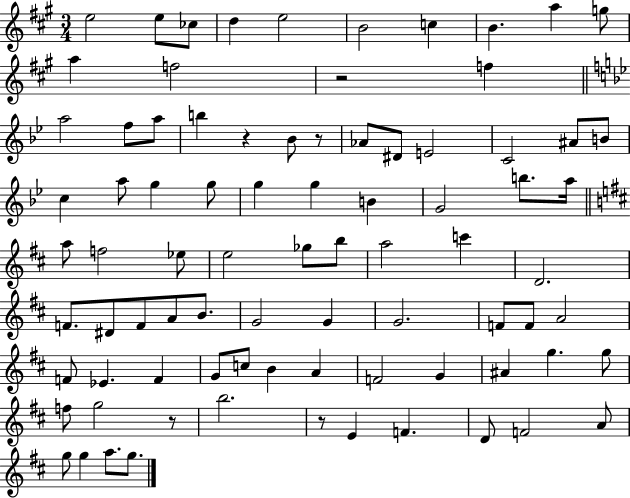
{
  \clef treble
  \numericTimeSignature
  \time 3/4
  \key a \major
  e''2 e''8 ces''8 | d''4 e''2 | b'2 c''4 | b'4. a''4 g''8 | \break a''4 f''2 | r2 f''4 | \bar "||" \break \key bes \major a''2 f''8 a''8 | b''4 r4 bes'8 r8 | aes'8 dis'8 e'2 | c'2 ais'8 b'8 | \break c''4 a''8 g''4 g''8 | g''4 g''4 b'4 | g'2 b''8. a''16 | \bar "||" \break \key d \major a''8 f''2 ees''8 | e''2 ges''8 b''8 | a''2 c'''4 | d'2. | \break f'8. dis'8 f'8 a'8 b'8. | g'2 g'4 | g'2. | f'8 f'8 a'2 | \break f'8 ees'4. f'4 | g'8 c''8 b'4 a'4 | f'2 g'4 | ais'4 g''4. g''8 | \break f''8 g''2 r8 | b''2. | r8 e'4 f'4. | d'8 f'2 a'8 | \break g''8 g''4 a''8. g''8. | \bar "|."
}